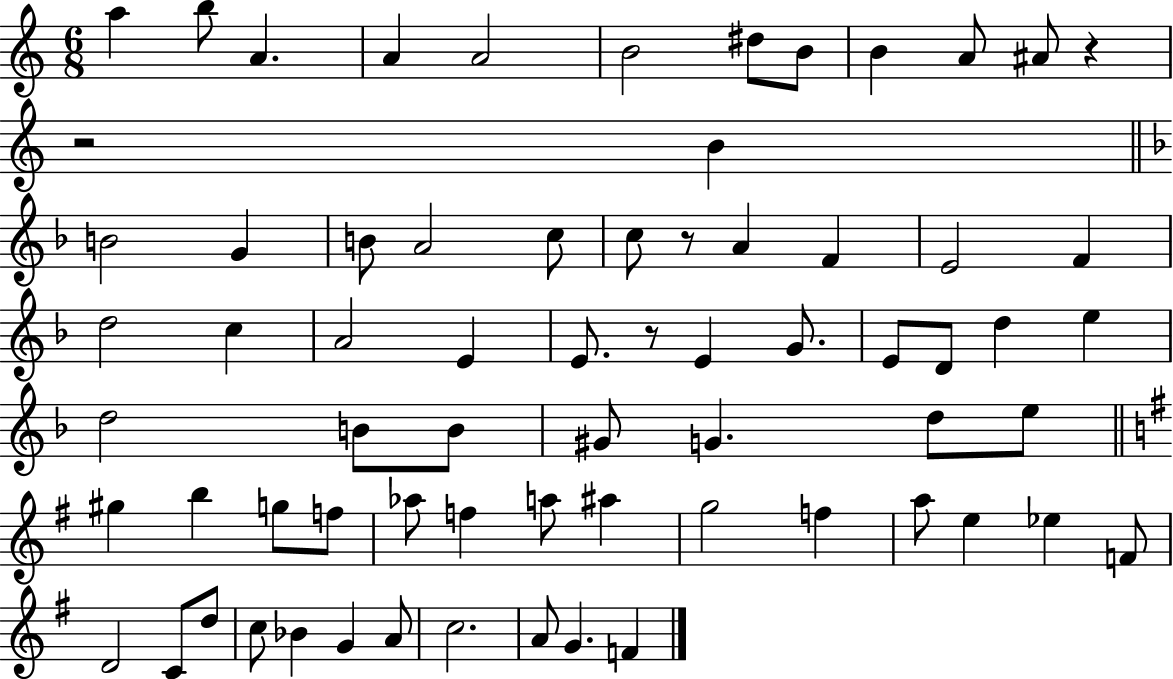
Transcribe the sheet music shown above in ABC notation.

X:1
T:
M:6/8
L:1/8
K:C
a2 b A3 | A2 A4 | B4 ^d B | B2 A ^A z2 |
z4 B2 ||
K:Dm
=B4 G2 | =B A4 c | c z A2 F2 | E4 F2 |
d4 c2 | A4 E2 | E3/2 z E2 G3/2 | E D d2 e2 |
d4 =B =B | ^G =G3 d e ||
K:Em
^g2 b2 =g =f | _a =f2 =a ^a2 | g4 =f2 | a e2 _e2 =F |
D4 C d | c _B2 G2 A | c6 | A G3 =F2 |]